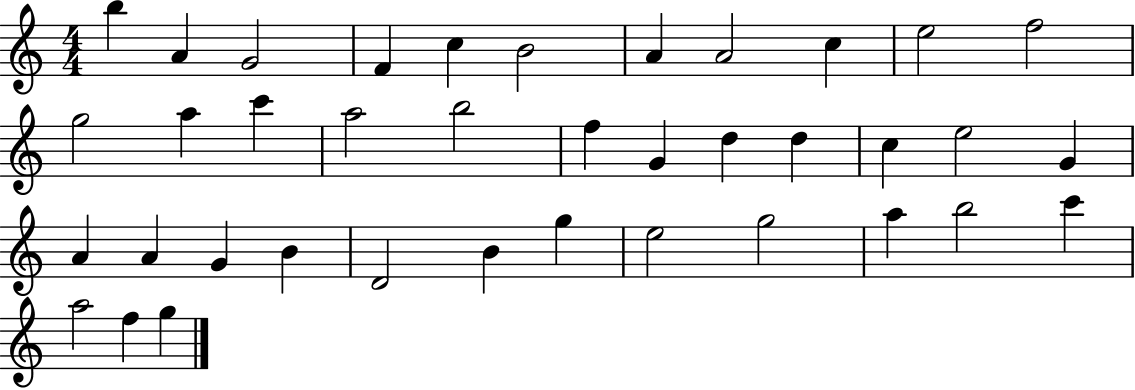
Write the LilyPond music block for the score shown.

{
  \clef treble
  \numericTimeSignature
  \time 4/4
  \key c \major
  b''4 a'4 g'2 | f'4 c''4 b'2 | a'4 a'2 c''4 | e''2 f''2 | \break g''2 a''4 c'''4 | a''2 b''2 | f''4 g'4 d''4 d''4 | c''4 e''2 g'4 | \break a'4 a'4 g'4 b'4 | d'2 b'4 g''4 | e''2 g''2 | a''4 b''2 c'''4 | \break a''2 f''4 g''4 | \bar "|."
}